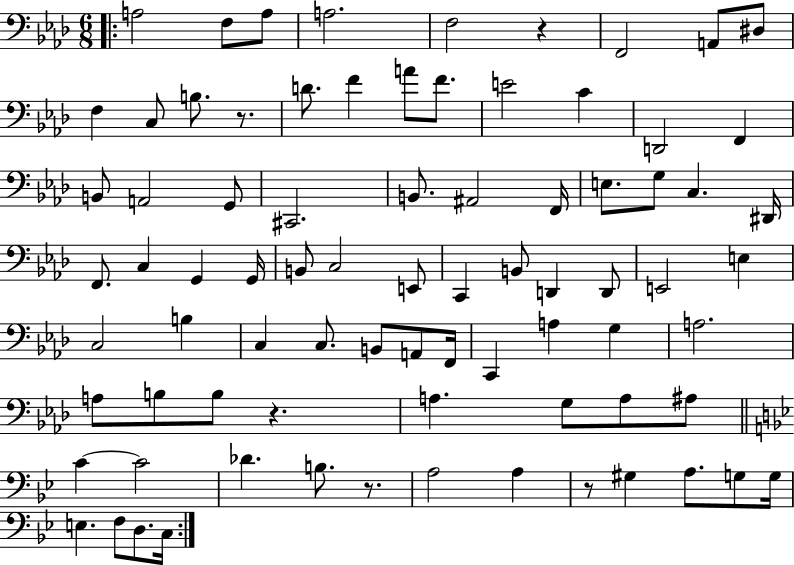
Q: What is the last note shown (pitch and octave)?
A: C3